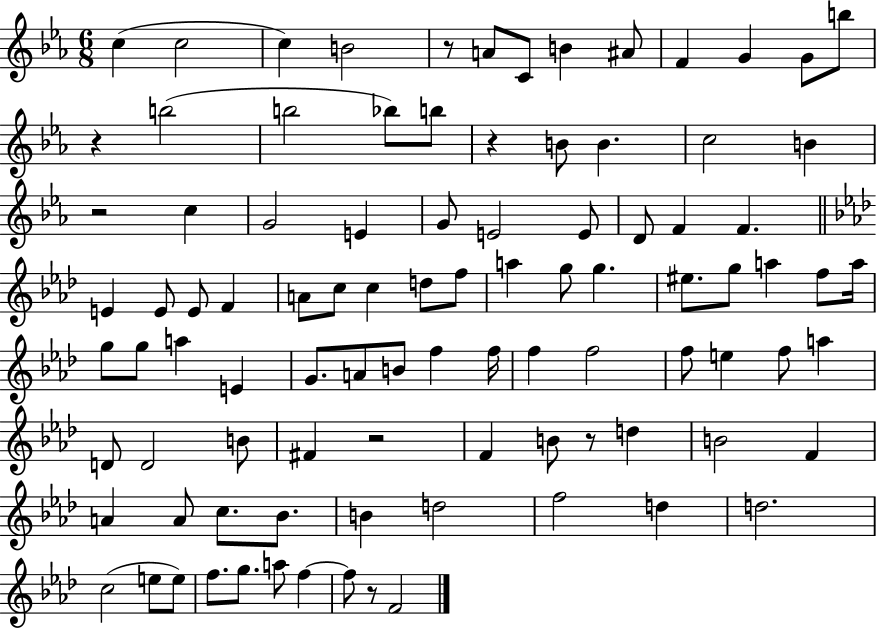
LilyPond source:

{
  \clef treble
  \numericTimeSignature
  \time 6/8
  \key ees \major
  c''4( c''2 | c''4) b'2 | r8 a'8 c'8 b'4 ais'8 | f'4 g'4 g'8 b''8 | \break r4 b''2( | b''2 bes''8) b''8 | r4 b'8 b'4. | c''2 b'4 | \break r2 c''4 | g'2 e'4 | g'8 e'2 e'8 | d'8 f'4 f'4. | \break \bar "||" \break \key aes \major e'4 e'8 e'8 f'4 | a'8 c''8 c''4 d''8 f''8 | a''4 g''8 g''4. | eis''8. g''8 a''4 f''8 a''16 | \break g''8 g''8 a''4 e'4 | g'8. a'8 b'8 f''4 f''16 | f''4 f''2 | f''8 e''4 f''8 a''4 | \break d'8 d'2 b'8 | fis'4 r2 | f'4 b'8 r8 d''4 | b'2 f'4 | \break a'4 a'8 c''8. bes'8. | b'4 d''2 | f''2 d''4 | d''2. | \break c''2( e''8 e''8) | f''8. g''8. a''8 f''4~ | f''8 r8 f'2 | \bar "|."
}